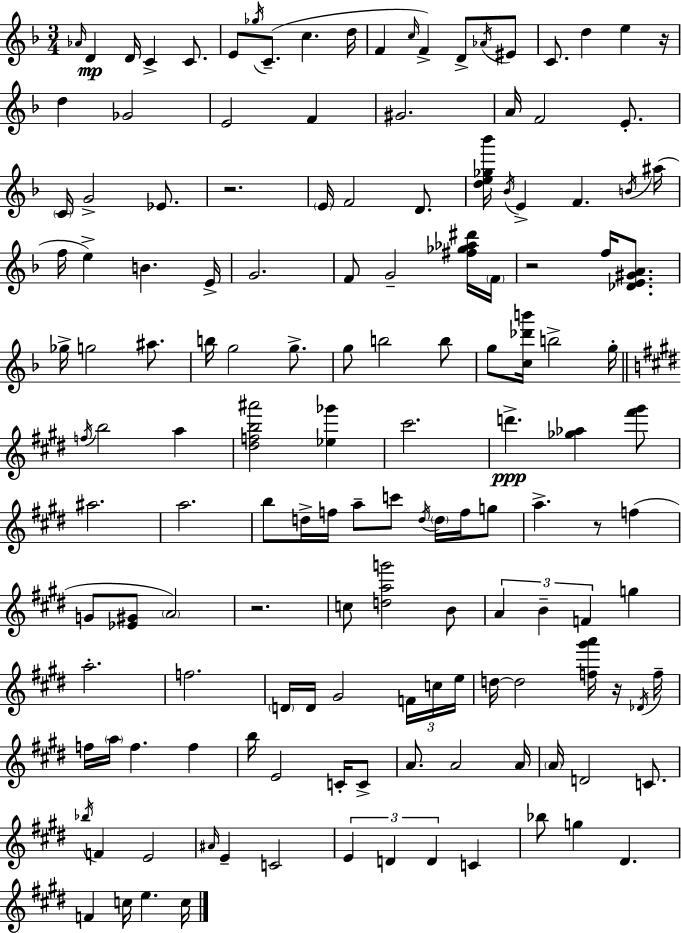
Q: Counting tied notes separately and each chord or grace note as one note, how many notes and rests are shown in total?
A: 145